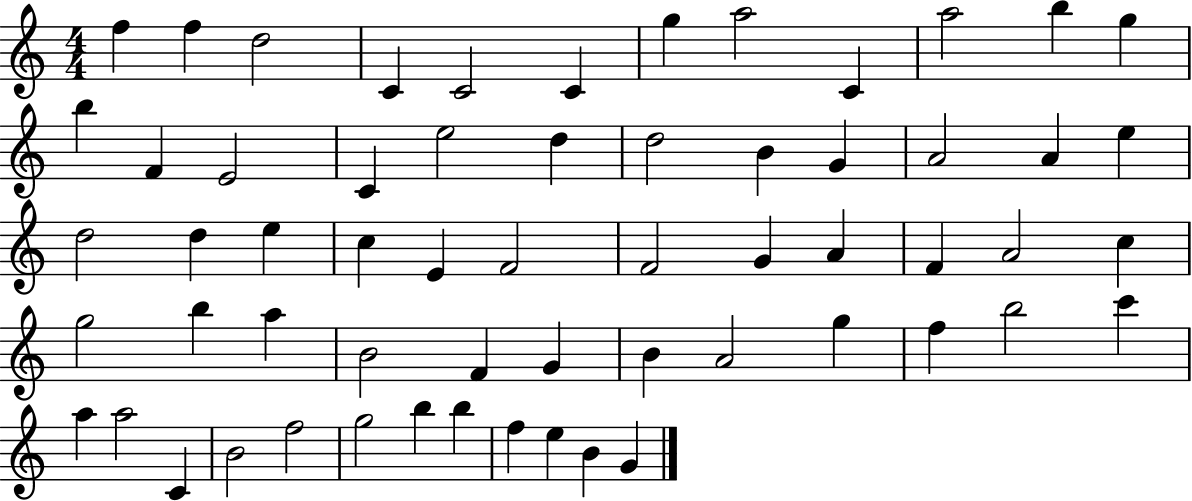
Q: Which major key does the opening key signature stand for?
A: C major